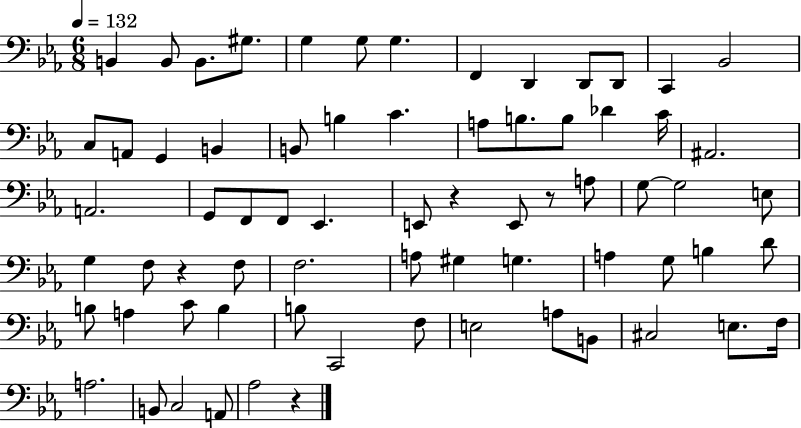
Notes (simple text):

B2/q B2/e B2/e. G#3/e. G3/q G3/e G3/q. F2/q D2/q D2/e D2/e C2/q Bb2/h C3/e A2/e G2/q B2/q B2/e B3/q C4/q. A3/e B3/e. B3/e Db4/q C4/s A#2/h. A2/h. G2/e F2/e F2/e Eb2/q. E2/e R/q E2/e R/e A3/e G3/e G3/h E3/e G3/q F3/e R/q F3/e F3/h. A3/e G#3/q G3/q. A3/q G3/e B3/q D4/e B3/e A3/q C4/e B3/q B3/e C2/h F3/e E3/h A3/e B2/e C#3/h E3/e. F3/s A3/h. B2/e C3/h A2/e Ab3/h R/q